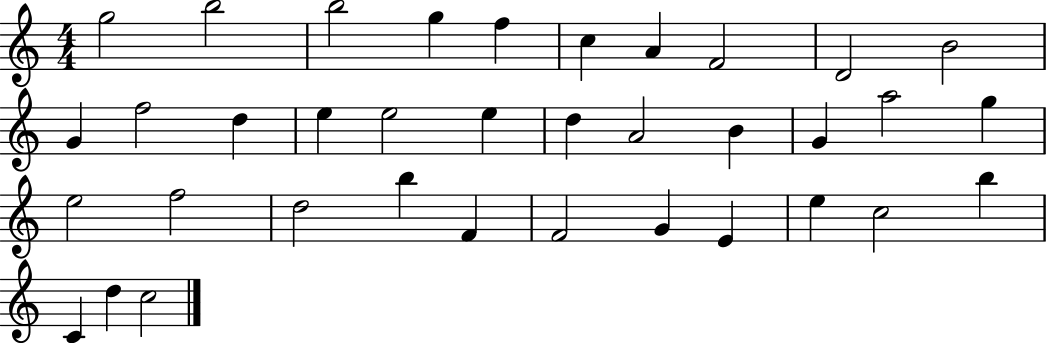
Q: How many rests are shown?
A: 0